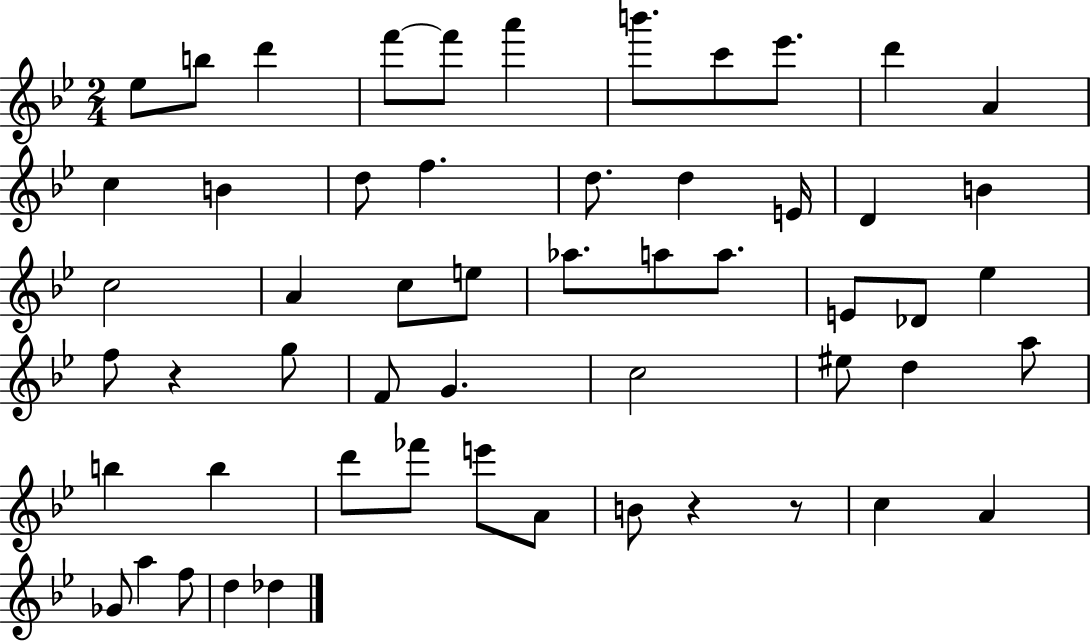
X:1
T:
M:2/4
L:1/8
K:Bb
e =b d'2 | f'- f' a'2 | =b'3/2 c' e'3/2 | d'2 A2 |
c2 =B2 | d f3 | d3/2 d2 =E/2 | D2 =B2 |
c4 | A2 c =e | _a3/2 =a =a3/2 | =E _D _e2 |
f z2 g | F G3 | c4 | ^e d2 a |
=b2 =b2 | d' _f' =e' A | =B z2 z | c2 A2 |
_G a2 f | d2 _d2 |]